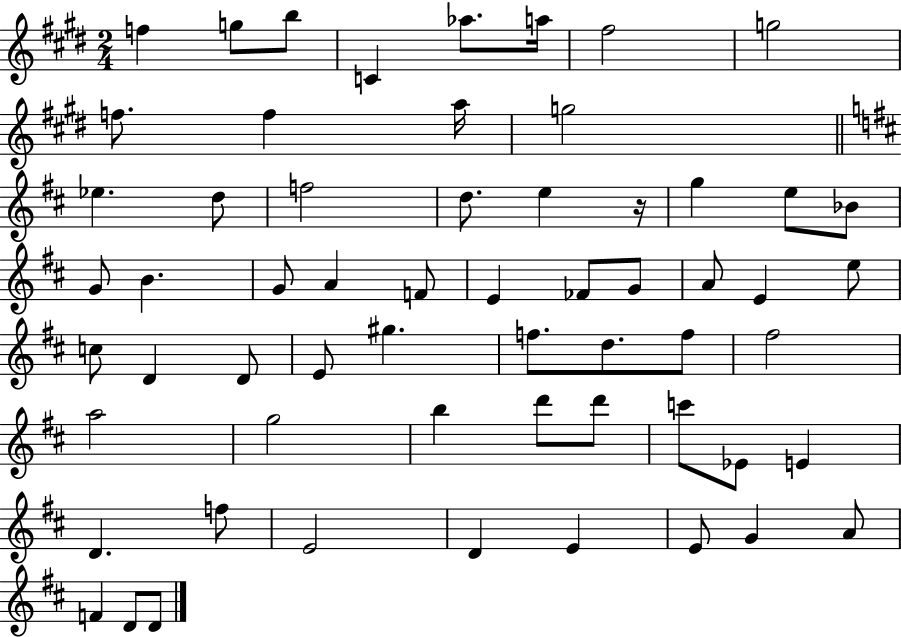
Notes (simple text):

F5/q G5/e B5/e C4/q Ab5/e. A5/s F#5/h G5/h F5/e. F5/q A5/s G5/h Eb5/q. D5/e F5/h D5/e. E5/q R/s G5/q E5/e Bb4/e G4/e B4/q. G4/e A4/q F4/e E4/q Fb4/e G4/e A4/e E4/q E5/e C5/e D4/q D4/e E4/e G#5/q. F5/e. D5/e. F5/e F#5/h A5/h G5/h B5/q D6/e D6/e C6/e Eb4/e E4/q D4/q. F5/e E4/h D4/q E4/q E4/e G4/q A4/e F4/q D4/e D4/e